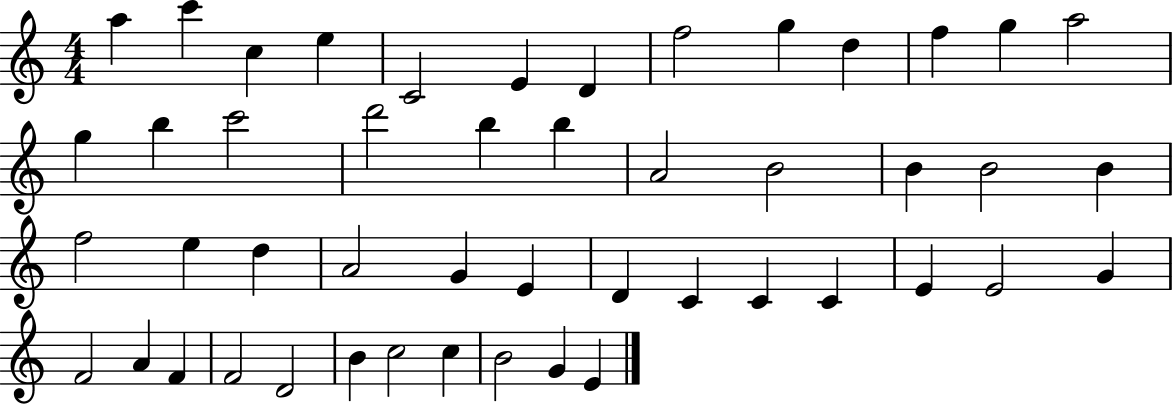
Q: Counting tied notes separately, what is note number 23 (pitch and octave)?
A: B4